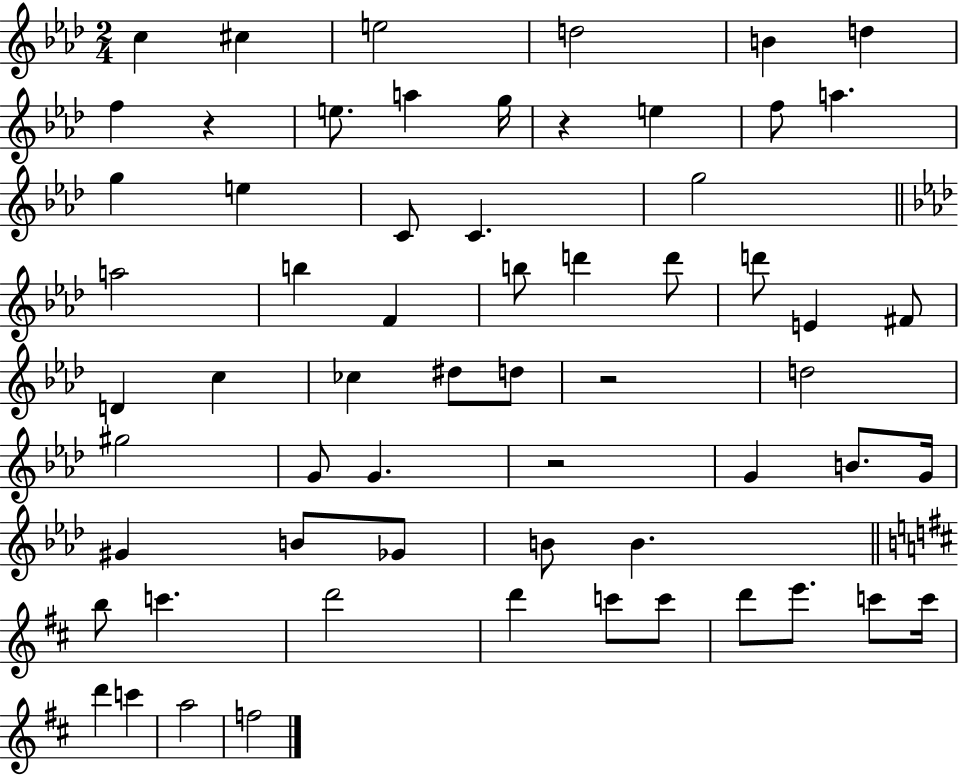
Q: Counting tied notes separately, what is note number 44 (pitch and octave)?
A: B4